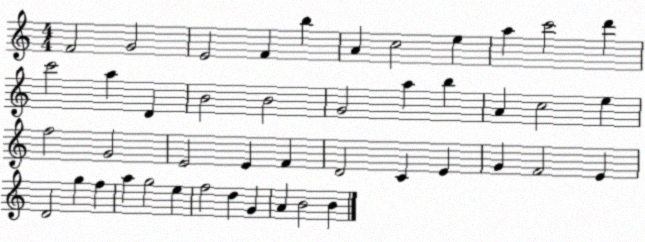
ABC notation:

X:1
T:
M:4/4
L:1/8
K:C
F4 G4 | E4 F2 b2 | A2 c4 e2 | a2 c'4 d'2 |
c'4 a2 D2 | B4 B4 | G4 a2 b2 | A2 c4 e2 |
f4 G4 | E4 E2 F2 | D4 C2 E2 | G2 F4 E2 |
D4 g2 f2 | a2 g4 e2 | f4 d2 G2 | A2 B4 B2 |]